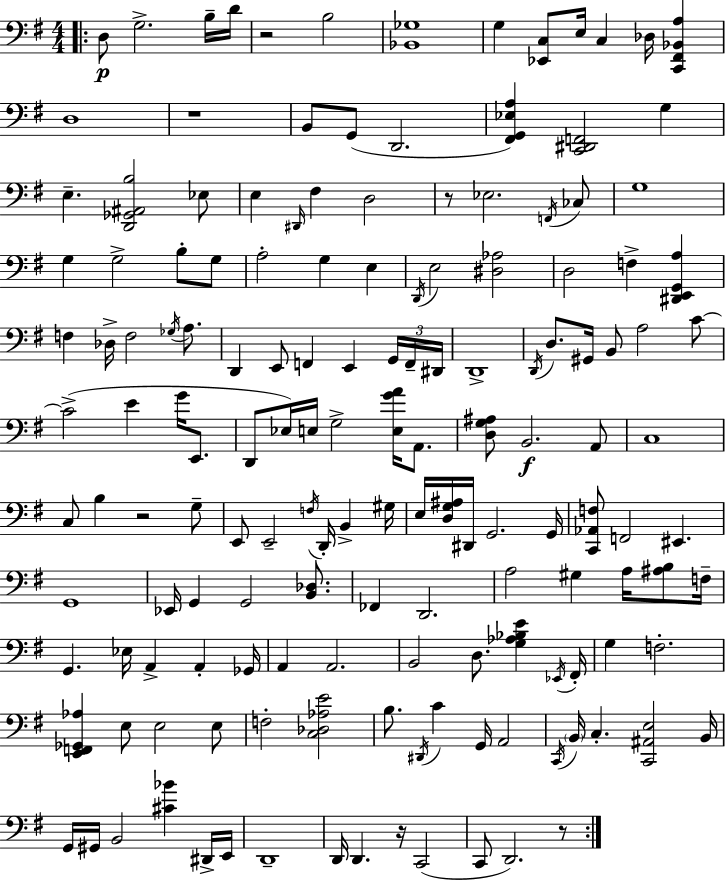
D3/e G3/h. B3/s D4/s R/h B3/h [Bb2,Gb3]/w G3/q [Eb2,C3]/e E3/s C3/q Db3/s [C2,F#2,Bb2,A3]/q D3/w R/w B2/e G2/e D2/h. [F#2,G2,Eb3,A3]/q [C2,D#2,F2]/h G3/q E3/q. [D2,Gb2,A#2,B3]/h Eb3/e E3/q {D#2/s} F#3/q D3/h R/e Eb3/h. {F2/s} Cb3/e G3/w G3/q G3/h B3/e G3/e A3/h G3/q E3/q {D2/s} E3/h [D#3,Ab3]/h D3/h F3/q [D#2,E2,G2,A3]/q F3/q Db3/s F3/h {Gb3/s} A3/e. D2/q E2/e F2/q E2/q 3(G2/s F2/s D#2/s) D2/w {D2/s} D3/e. G#2/s B2/e A3/h C4/e C4/h E4/q G4/s E2/e. D2/e Eb3/s E3/s G3/h [E3,G4,A4]/s A2/e. [D3,G3,A#3]/e B2/h. A2/e C3/w C3/e B3/q R/h G3/e E2/e E2/h {F3/s} D2/s B2/q G#3/s E3/s [D3,G3,A#3]/s D#2/s G2/h. G2/s [C2,Ab2,F3]/e F2/h E#2/q. G2/w Eb2/s G2/q G2/h [B2,Db3]/e. Fb2/q D2/h. A3/h G#3/q A3/s [A#3,B3]/e F3/s G2/q. Eb3/s A2/q A2/q Gb2/s A2/q A2/h. B2/h D3/e. [G3,Ab3,Bb3,E4]/q {Eb2/s} F#2/s G3/q F3/h. [E2,F2,Gb2,Ab3]/q E3/e E3/h E3/e F3/h [C3,Db3,Ab3,E4]/h B3/e. {D#2/s} C4/q G2/s A2/h {C2/s} B2/s C3/q. [C2,A#2,E3]/h B2/s G2/s G#2/s B2/h [C#4,Bb4]/q D#2/s E2/s D2/w D2/s D2/q. R/s C2/h C2/e D2/h. R/e